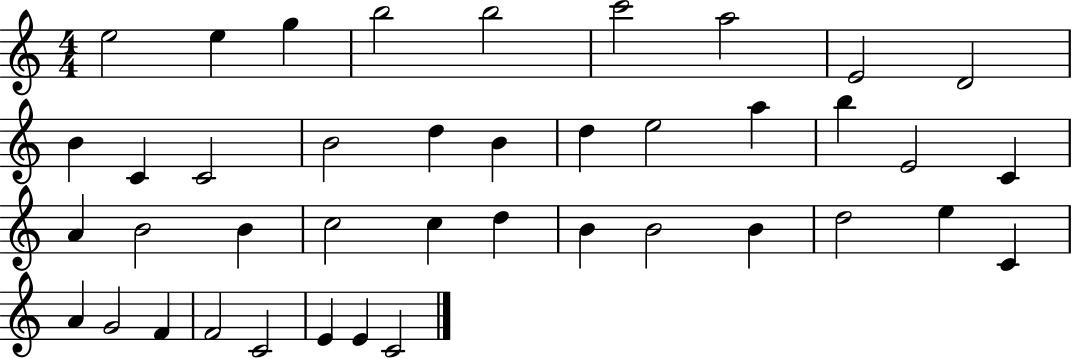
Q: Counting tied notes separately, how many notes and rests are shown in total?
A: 41